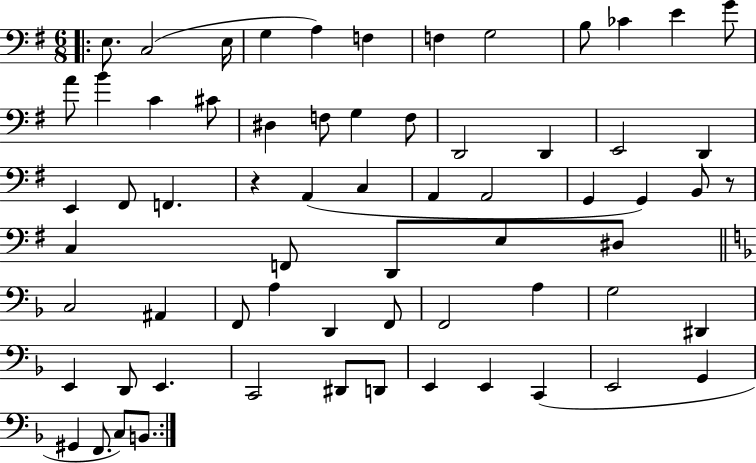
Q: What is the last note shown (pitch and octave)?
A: B2